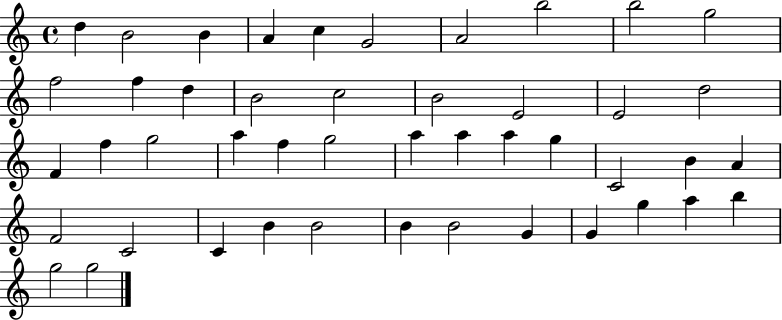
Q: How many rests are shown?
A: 0